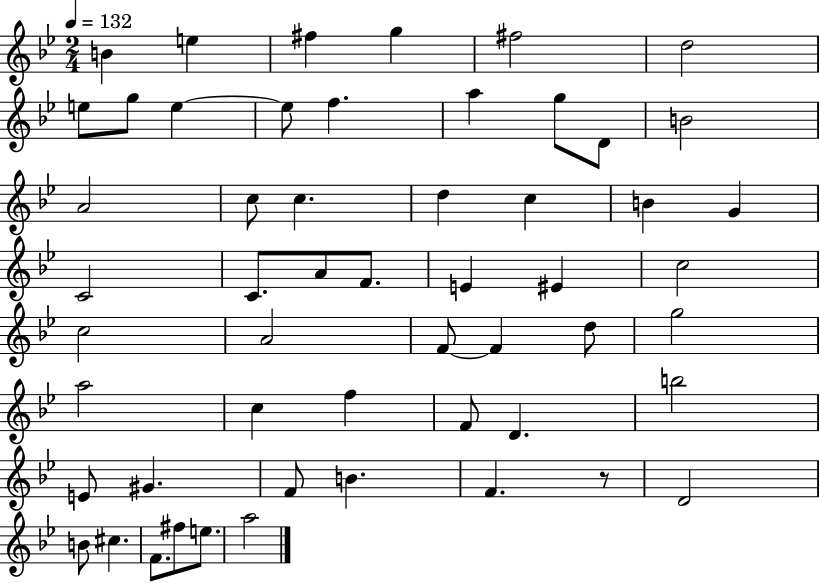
B4/q E5/q F#5/q G5/q F#5/h D5/h E5/e G5/e E5/q E5/e F5/q. A5/q G5/e D4/e B4/h A4/h C5/e C5/q. D5/q C5/q B4/q G4/q C4/h C4/e. A4/e F4/e. E4/q E#4/q C5/h C5/h A4/h F4/e F4/q D5/e G5/h A5/h C5/q F5/q F4/e D4/q. B5/h E4/e G#4/q. F4/e B4/q. F4/q. R/e D4/h B4/e C#5/q. F4/e. F#5/e E5/e. A5/h